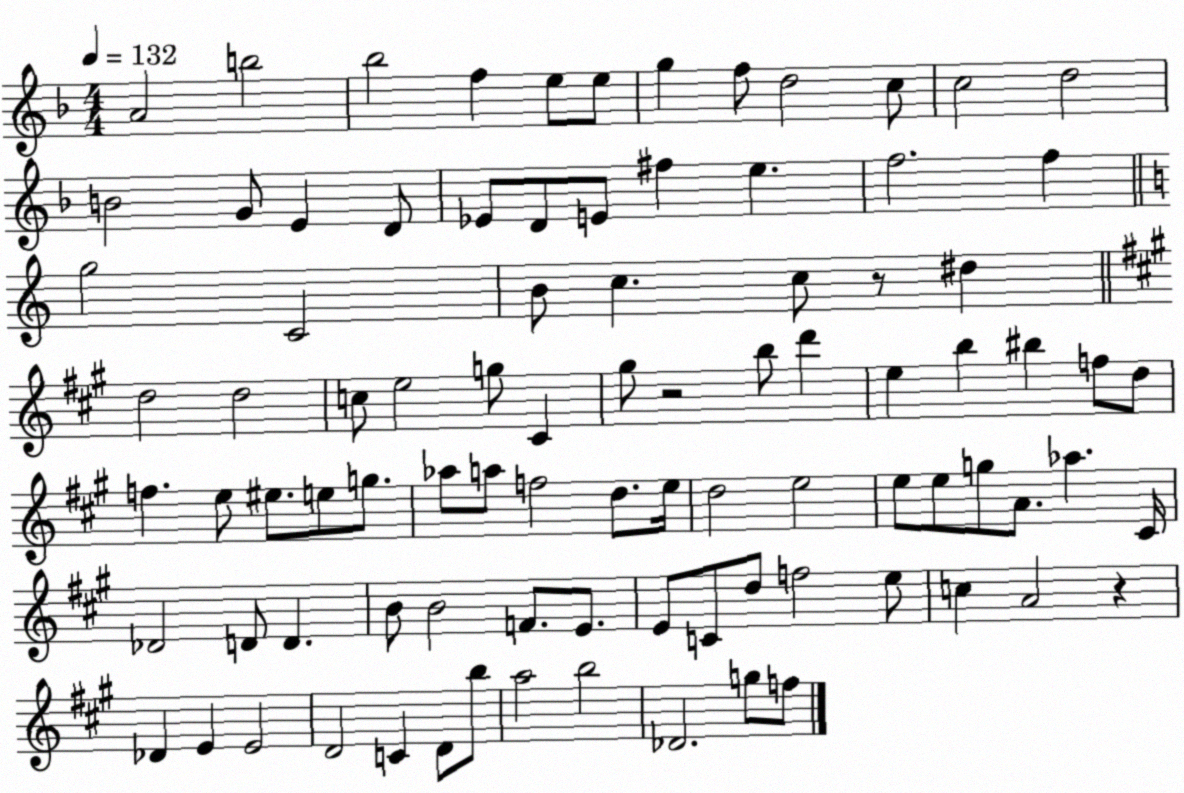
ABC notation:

X:1
T:
M:4/4
L:1/8
Q:1/4=132
K:F
A4 =b4 | b4 f2 e e | g2 f d4 c | c4 d4 |
=B4 G E2 D | _E D =E ^f2 =e3 | f6 f2 ||
K:C
g4 C4 | B c3 c z ^d2 ||
K:A
d4 d4 | =c e4 =g ^C2 | g z4 b d'2 | e2 b2 ^b2 =f d |
=f3 e ^e3/2 =e =g3/2 | _a =a =f4 d3/2 e/2 | d4 e4 | e e =g A3/2 _a3 C/2 |
_D4 =D =D3 | B B4 =F3/2 E3/2 | E =C d =f4 e | =c2 A4 z2 |
_D2 E2 E4 | D4 =C2 D b | a4 b4 | _D6 =g =f |]